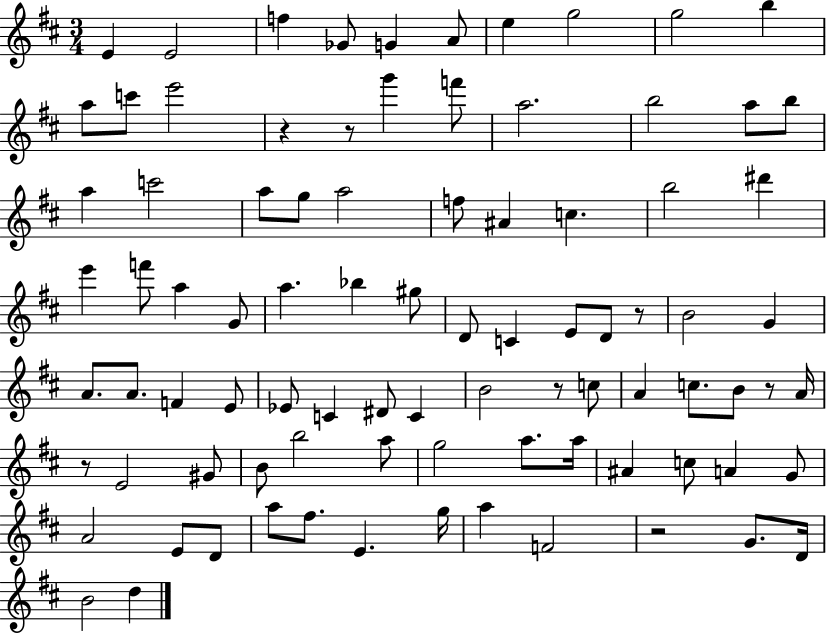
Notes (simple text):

E4/q E4/h F5/q Gb4/e G4/q A4/e E5/q G5/h G5/h B5/q A5/e C6/e E6/h R/q R/e G6/q F6/e A5/h. B5/h A5/e B5/e A5/q C6/h A5/e G5/e A5/h F5/e A#4/q C5/q. B5/h D#6/q E6/q F6/e A5/q G4/e A5/q. Bb5/q G#5/e D4/e C4/q E4/e D4/e R/e B4/h G4/q A4/e. A4/e. F4/q E4/e Eb4/e C4/q D#4/e C4/q B4/h R/e C5/e A4/q C5/e. B4/e R/e A4/s R/e E4/h G#4/e B4/e B5/h A5/e G5/h A5/e. A5/s A#4/q C5/e A4/q G4/e A4/h E4/e D4/e A5/e F#5/e. E4/q. G5/s A5/q F4/h R/h G4/e. D4/s B4/h D5/q